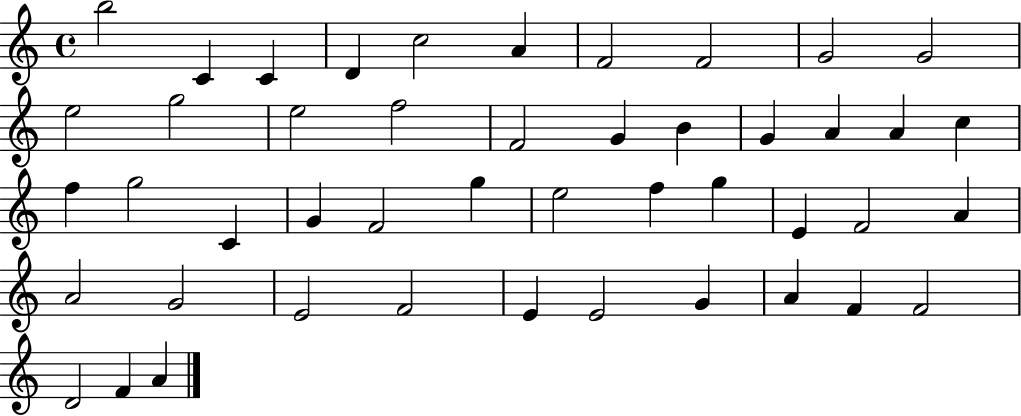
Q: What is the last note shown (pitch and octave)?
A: A4